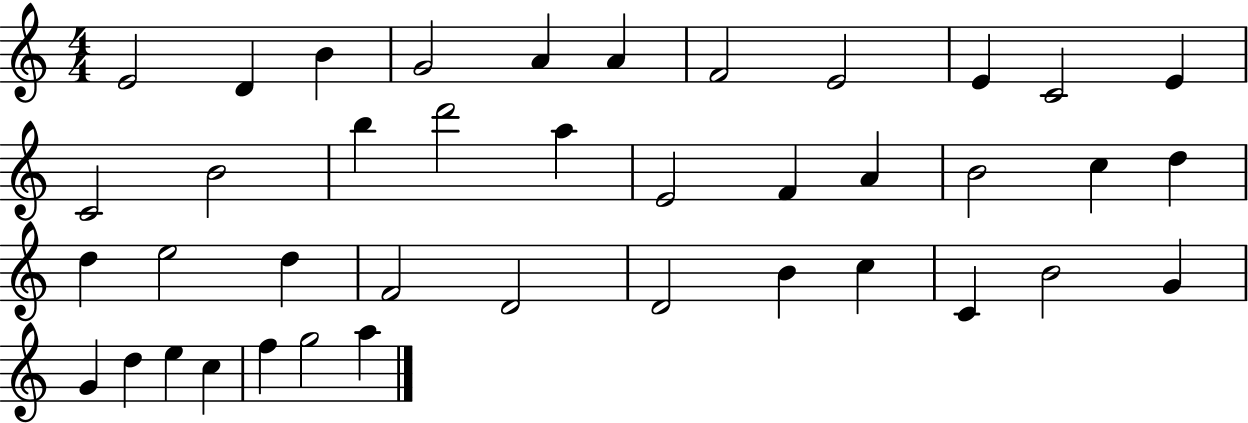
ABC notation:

X:1
T:
M:4/4
L:1/8
K:C
E4 D2 B2 | G4 A2 A2 | F4 E4 | E2 C4 E2 |
C4 B4 | b2 d'4 a2 | E4 F2 A2 | B4 c2 d2 |
d2 e4 d2 | F4 D4 | D4 B2 c2 | C2 B4 G2 |
G2 d2 e2 c2 | f2 g4 a2 |]